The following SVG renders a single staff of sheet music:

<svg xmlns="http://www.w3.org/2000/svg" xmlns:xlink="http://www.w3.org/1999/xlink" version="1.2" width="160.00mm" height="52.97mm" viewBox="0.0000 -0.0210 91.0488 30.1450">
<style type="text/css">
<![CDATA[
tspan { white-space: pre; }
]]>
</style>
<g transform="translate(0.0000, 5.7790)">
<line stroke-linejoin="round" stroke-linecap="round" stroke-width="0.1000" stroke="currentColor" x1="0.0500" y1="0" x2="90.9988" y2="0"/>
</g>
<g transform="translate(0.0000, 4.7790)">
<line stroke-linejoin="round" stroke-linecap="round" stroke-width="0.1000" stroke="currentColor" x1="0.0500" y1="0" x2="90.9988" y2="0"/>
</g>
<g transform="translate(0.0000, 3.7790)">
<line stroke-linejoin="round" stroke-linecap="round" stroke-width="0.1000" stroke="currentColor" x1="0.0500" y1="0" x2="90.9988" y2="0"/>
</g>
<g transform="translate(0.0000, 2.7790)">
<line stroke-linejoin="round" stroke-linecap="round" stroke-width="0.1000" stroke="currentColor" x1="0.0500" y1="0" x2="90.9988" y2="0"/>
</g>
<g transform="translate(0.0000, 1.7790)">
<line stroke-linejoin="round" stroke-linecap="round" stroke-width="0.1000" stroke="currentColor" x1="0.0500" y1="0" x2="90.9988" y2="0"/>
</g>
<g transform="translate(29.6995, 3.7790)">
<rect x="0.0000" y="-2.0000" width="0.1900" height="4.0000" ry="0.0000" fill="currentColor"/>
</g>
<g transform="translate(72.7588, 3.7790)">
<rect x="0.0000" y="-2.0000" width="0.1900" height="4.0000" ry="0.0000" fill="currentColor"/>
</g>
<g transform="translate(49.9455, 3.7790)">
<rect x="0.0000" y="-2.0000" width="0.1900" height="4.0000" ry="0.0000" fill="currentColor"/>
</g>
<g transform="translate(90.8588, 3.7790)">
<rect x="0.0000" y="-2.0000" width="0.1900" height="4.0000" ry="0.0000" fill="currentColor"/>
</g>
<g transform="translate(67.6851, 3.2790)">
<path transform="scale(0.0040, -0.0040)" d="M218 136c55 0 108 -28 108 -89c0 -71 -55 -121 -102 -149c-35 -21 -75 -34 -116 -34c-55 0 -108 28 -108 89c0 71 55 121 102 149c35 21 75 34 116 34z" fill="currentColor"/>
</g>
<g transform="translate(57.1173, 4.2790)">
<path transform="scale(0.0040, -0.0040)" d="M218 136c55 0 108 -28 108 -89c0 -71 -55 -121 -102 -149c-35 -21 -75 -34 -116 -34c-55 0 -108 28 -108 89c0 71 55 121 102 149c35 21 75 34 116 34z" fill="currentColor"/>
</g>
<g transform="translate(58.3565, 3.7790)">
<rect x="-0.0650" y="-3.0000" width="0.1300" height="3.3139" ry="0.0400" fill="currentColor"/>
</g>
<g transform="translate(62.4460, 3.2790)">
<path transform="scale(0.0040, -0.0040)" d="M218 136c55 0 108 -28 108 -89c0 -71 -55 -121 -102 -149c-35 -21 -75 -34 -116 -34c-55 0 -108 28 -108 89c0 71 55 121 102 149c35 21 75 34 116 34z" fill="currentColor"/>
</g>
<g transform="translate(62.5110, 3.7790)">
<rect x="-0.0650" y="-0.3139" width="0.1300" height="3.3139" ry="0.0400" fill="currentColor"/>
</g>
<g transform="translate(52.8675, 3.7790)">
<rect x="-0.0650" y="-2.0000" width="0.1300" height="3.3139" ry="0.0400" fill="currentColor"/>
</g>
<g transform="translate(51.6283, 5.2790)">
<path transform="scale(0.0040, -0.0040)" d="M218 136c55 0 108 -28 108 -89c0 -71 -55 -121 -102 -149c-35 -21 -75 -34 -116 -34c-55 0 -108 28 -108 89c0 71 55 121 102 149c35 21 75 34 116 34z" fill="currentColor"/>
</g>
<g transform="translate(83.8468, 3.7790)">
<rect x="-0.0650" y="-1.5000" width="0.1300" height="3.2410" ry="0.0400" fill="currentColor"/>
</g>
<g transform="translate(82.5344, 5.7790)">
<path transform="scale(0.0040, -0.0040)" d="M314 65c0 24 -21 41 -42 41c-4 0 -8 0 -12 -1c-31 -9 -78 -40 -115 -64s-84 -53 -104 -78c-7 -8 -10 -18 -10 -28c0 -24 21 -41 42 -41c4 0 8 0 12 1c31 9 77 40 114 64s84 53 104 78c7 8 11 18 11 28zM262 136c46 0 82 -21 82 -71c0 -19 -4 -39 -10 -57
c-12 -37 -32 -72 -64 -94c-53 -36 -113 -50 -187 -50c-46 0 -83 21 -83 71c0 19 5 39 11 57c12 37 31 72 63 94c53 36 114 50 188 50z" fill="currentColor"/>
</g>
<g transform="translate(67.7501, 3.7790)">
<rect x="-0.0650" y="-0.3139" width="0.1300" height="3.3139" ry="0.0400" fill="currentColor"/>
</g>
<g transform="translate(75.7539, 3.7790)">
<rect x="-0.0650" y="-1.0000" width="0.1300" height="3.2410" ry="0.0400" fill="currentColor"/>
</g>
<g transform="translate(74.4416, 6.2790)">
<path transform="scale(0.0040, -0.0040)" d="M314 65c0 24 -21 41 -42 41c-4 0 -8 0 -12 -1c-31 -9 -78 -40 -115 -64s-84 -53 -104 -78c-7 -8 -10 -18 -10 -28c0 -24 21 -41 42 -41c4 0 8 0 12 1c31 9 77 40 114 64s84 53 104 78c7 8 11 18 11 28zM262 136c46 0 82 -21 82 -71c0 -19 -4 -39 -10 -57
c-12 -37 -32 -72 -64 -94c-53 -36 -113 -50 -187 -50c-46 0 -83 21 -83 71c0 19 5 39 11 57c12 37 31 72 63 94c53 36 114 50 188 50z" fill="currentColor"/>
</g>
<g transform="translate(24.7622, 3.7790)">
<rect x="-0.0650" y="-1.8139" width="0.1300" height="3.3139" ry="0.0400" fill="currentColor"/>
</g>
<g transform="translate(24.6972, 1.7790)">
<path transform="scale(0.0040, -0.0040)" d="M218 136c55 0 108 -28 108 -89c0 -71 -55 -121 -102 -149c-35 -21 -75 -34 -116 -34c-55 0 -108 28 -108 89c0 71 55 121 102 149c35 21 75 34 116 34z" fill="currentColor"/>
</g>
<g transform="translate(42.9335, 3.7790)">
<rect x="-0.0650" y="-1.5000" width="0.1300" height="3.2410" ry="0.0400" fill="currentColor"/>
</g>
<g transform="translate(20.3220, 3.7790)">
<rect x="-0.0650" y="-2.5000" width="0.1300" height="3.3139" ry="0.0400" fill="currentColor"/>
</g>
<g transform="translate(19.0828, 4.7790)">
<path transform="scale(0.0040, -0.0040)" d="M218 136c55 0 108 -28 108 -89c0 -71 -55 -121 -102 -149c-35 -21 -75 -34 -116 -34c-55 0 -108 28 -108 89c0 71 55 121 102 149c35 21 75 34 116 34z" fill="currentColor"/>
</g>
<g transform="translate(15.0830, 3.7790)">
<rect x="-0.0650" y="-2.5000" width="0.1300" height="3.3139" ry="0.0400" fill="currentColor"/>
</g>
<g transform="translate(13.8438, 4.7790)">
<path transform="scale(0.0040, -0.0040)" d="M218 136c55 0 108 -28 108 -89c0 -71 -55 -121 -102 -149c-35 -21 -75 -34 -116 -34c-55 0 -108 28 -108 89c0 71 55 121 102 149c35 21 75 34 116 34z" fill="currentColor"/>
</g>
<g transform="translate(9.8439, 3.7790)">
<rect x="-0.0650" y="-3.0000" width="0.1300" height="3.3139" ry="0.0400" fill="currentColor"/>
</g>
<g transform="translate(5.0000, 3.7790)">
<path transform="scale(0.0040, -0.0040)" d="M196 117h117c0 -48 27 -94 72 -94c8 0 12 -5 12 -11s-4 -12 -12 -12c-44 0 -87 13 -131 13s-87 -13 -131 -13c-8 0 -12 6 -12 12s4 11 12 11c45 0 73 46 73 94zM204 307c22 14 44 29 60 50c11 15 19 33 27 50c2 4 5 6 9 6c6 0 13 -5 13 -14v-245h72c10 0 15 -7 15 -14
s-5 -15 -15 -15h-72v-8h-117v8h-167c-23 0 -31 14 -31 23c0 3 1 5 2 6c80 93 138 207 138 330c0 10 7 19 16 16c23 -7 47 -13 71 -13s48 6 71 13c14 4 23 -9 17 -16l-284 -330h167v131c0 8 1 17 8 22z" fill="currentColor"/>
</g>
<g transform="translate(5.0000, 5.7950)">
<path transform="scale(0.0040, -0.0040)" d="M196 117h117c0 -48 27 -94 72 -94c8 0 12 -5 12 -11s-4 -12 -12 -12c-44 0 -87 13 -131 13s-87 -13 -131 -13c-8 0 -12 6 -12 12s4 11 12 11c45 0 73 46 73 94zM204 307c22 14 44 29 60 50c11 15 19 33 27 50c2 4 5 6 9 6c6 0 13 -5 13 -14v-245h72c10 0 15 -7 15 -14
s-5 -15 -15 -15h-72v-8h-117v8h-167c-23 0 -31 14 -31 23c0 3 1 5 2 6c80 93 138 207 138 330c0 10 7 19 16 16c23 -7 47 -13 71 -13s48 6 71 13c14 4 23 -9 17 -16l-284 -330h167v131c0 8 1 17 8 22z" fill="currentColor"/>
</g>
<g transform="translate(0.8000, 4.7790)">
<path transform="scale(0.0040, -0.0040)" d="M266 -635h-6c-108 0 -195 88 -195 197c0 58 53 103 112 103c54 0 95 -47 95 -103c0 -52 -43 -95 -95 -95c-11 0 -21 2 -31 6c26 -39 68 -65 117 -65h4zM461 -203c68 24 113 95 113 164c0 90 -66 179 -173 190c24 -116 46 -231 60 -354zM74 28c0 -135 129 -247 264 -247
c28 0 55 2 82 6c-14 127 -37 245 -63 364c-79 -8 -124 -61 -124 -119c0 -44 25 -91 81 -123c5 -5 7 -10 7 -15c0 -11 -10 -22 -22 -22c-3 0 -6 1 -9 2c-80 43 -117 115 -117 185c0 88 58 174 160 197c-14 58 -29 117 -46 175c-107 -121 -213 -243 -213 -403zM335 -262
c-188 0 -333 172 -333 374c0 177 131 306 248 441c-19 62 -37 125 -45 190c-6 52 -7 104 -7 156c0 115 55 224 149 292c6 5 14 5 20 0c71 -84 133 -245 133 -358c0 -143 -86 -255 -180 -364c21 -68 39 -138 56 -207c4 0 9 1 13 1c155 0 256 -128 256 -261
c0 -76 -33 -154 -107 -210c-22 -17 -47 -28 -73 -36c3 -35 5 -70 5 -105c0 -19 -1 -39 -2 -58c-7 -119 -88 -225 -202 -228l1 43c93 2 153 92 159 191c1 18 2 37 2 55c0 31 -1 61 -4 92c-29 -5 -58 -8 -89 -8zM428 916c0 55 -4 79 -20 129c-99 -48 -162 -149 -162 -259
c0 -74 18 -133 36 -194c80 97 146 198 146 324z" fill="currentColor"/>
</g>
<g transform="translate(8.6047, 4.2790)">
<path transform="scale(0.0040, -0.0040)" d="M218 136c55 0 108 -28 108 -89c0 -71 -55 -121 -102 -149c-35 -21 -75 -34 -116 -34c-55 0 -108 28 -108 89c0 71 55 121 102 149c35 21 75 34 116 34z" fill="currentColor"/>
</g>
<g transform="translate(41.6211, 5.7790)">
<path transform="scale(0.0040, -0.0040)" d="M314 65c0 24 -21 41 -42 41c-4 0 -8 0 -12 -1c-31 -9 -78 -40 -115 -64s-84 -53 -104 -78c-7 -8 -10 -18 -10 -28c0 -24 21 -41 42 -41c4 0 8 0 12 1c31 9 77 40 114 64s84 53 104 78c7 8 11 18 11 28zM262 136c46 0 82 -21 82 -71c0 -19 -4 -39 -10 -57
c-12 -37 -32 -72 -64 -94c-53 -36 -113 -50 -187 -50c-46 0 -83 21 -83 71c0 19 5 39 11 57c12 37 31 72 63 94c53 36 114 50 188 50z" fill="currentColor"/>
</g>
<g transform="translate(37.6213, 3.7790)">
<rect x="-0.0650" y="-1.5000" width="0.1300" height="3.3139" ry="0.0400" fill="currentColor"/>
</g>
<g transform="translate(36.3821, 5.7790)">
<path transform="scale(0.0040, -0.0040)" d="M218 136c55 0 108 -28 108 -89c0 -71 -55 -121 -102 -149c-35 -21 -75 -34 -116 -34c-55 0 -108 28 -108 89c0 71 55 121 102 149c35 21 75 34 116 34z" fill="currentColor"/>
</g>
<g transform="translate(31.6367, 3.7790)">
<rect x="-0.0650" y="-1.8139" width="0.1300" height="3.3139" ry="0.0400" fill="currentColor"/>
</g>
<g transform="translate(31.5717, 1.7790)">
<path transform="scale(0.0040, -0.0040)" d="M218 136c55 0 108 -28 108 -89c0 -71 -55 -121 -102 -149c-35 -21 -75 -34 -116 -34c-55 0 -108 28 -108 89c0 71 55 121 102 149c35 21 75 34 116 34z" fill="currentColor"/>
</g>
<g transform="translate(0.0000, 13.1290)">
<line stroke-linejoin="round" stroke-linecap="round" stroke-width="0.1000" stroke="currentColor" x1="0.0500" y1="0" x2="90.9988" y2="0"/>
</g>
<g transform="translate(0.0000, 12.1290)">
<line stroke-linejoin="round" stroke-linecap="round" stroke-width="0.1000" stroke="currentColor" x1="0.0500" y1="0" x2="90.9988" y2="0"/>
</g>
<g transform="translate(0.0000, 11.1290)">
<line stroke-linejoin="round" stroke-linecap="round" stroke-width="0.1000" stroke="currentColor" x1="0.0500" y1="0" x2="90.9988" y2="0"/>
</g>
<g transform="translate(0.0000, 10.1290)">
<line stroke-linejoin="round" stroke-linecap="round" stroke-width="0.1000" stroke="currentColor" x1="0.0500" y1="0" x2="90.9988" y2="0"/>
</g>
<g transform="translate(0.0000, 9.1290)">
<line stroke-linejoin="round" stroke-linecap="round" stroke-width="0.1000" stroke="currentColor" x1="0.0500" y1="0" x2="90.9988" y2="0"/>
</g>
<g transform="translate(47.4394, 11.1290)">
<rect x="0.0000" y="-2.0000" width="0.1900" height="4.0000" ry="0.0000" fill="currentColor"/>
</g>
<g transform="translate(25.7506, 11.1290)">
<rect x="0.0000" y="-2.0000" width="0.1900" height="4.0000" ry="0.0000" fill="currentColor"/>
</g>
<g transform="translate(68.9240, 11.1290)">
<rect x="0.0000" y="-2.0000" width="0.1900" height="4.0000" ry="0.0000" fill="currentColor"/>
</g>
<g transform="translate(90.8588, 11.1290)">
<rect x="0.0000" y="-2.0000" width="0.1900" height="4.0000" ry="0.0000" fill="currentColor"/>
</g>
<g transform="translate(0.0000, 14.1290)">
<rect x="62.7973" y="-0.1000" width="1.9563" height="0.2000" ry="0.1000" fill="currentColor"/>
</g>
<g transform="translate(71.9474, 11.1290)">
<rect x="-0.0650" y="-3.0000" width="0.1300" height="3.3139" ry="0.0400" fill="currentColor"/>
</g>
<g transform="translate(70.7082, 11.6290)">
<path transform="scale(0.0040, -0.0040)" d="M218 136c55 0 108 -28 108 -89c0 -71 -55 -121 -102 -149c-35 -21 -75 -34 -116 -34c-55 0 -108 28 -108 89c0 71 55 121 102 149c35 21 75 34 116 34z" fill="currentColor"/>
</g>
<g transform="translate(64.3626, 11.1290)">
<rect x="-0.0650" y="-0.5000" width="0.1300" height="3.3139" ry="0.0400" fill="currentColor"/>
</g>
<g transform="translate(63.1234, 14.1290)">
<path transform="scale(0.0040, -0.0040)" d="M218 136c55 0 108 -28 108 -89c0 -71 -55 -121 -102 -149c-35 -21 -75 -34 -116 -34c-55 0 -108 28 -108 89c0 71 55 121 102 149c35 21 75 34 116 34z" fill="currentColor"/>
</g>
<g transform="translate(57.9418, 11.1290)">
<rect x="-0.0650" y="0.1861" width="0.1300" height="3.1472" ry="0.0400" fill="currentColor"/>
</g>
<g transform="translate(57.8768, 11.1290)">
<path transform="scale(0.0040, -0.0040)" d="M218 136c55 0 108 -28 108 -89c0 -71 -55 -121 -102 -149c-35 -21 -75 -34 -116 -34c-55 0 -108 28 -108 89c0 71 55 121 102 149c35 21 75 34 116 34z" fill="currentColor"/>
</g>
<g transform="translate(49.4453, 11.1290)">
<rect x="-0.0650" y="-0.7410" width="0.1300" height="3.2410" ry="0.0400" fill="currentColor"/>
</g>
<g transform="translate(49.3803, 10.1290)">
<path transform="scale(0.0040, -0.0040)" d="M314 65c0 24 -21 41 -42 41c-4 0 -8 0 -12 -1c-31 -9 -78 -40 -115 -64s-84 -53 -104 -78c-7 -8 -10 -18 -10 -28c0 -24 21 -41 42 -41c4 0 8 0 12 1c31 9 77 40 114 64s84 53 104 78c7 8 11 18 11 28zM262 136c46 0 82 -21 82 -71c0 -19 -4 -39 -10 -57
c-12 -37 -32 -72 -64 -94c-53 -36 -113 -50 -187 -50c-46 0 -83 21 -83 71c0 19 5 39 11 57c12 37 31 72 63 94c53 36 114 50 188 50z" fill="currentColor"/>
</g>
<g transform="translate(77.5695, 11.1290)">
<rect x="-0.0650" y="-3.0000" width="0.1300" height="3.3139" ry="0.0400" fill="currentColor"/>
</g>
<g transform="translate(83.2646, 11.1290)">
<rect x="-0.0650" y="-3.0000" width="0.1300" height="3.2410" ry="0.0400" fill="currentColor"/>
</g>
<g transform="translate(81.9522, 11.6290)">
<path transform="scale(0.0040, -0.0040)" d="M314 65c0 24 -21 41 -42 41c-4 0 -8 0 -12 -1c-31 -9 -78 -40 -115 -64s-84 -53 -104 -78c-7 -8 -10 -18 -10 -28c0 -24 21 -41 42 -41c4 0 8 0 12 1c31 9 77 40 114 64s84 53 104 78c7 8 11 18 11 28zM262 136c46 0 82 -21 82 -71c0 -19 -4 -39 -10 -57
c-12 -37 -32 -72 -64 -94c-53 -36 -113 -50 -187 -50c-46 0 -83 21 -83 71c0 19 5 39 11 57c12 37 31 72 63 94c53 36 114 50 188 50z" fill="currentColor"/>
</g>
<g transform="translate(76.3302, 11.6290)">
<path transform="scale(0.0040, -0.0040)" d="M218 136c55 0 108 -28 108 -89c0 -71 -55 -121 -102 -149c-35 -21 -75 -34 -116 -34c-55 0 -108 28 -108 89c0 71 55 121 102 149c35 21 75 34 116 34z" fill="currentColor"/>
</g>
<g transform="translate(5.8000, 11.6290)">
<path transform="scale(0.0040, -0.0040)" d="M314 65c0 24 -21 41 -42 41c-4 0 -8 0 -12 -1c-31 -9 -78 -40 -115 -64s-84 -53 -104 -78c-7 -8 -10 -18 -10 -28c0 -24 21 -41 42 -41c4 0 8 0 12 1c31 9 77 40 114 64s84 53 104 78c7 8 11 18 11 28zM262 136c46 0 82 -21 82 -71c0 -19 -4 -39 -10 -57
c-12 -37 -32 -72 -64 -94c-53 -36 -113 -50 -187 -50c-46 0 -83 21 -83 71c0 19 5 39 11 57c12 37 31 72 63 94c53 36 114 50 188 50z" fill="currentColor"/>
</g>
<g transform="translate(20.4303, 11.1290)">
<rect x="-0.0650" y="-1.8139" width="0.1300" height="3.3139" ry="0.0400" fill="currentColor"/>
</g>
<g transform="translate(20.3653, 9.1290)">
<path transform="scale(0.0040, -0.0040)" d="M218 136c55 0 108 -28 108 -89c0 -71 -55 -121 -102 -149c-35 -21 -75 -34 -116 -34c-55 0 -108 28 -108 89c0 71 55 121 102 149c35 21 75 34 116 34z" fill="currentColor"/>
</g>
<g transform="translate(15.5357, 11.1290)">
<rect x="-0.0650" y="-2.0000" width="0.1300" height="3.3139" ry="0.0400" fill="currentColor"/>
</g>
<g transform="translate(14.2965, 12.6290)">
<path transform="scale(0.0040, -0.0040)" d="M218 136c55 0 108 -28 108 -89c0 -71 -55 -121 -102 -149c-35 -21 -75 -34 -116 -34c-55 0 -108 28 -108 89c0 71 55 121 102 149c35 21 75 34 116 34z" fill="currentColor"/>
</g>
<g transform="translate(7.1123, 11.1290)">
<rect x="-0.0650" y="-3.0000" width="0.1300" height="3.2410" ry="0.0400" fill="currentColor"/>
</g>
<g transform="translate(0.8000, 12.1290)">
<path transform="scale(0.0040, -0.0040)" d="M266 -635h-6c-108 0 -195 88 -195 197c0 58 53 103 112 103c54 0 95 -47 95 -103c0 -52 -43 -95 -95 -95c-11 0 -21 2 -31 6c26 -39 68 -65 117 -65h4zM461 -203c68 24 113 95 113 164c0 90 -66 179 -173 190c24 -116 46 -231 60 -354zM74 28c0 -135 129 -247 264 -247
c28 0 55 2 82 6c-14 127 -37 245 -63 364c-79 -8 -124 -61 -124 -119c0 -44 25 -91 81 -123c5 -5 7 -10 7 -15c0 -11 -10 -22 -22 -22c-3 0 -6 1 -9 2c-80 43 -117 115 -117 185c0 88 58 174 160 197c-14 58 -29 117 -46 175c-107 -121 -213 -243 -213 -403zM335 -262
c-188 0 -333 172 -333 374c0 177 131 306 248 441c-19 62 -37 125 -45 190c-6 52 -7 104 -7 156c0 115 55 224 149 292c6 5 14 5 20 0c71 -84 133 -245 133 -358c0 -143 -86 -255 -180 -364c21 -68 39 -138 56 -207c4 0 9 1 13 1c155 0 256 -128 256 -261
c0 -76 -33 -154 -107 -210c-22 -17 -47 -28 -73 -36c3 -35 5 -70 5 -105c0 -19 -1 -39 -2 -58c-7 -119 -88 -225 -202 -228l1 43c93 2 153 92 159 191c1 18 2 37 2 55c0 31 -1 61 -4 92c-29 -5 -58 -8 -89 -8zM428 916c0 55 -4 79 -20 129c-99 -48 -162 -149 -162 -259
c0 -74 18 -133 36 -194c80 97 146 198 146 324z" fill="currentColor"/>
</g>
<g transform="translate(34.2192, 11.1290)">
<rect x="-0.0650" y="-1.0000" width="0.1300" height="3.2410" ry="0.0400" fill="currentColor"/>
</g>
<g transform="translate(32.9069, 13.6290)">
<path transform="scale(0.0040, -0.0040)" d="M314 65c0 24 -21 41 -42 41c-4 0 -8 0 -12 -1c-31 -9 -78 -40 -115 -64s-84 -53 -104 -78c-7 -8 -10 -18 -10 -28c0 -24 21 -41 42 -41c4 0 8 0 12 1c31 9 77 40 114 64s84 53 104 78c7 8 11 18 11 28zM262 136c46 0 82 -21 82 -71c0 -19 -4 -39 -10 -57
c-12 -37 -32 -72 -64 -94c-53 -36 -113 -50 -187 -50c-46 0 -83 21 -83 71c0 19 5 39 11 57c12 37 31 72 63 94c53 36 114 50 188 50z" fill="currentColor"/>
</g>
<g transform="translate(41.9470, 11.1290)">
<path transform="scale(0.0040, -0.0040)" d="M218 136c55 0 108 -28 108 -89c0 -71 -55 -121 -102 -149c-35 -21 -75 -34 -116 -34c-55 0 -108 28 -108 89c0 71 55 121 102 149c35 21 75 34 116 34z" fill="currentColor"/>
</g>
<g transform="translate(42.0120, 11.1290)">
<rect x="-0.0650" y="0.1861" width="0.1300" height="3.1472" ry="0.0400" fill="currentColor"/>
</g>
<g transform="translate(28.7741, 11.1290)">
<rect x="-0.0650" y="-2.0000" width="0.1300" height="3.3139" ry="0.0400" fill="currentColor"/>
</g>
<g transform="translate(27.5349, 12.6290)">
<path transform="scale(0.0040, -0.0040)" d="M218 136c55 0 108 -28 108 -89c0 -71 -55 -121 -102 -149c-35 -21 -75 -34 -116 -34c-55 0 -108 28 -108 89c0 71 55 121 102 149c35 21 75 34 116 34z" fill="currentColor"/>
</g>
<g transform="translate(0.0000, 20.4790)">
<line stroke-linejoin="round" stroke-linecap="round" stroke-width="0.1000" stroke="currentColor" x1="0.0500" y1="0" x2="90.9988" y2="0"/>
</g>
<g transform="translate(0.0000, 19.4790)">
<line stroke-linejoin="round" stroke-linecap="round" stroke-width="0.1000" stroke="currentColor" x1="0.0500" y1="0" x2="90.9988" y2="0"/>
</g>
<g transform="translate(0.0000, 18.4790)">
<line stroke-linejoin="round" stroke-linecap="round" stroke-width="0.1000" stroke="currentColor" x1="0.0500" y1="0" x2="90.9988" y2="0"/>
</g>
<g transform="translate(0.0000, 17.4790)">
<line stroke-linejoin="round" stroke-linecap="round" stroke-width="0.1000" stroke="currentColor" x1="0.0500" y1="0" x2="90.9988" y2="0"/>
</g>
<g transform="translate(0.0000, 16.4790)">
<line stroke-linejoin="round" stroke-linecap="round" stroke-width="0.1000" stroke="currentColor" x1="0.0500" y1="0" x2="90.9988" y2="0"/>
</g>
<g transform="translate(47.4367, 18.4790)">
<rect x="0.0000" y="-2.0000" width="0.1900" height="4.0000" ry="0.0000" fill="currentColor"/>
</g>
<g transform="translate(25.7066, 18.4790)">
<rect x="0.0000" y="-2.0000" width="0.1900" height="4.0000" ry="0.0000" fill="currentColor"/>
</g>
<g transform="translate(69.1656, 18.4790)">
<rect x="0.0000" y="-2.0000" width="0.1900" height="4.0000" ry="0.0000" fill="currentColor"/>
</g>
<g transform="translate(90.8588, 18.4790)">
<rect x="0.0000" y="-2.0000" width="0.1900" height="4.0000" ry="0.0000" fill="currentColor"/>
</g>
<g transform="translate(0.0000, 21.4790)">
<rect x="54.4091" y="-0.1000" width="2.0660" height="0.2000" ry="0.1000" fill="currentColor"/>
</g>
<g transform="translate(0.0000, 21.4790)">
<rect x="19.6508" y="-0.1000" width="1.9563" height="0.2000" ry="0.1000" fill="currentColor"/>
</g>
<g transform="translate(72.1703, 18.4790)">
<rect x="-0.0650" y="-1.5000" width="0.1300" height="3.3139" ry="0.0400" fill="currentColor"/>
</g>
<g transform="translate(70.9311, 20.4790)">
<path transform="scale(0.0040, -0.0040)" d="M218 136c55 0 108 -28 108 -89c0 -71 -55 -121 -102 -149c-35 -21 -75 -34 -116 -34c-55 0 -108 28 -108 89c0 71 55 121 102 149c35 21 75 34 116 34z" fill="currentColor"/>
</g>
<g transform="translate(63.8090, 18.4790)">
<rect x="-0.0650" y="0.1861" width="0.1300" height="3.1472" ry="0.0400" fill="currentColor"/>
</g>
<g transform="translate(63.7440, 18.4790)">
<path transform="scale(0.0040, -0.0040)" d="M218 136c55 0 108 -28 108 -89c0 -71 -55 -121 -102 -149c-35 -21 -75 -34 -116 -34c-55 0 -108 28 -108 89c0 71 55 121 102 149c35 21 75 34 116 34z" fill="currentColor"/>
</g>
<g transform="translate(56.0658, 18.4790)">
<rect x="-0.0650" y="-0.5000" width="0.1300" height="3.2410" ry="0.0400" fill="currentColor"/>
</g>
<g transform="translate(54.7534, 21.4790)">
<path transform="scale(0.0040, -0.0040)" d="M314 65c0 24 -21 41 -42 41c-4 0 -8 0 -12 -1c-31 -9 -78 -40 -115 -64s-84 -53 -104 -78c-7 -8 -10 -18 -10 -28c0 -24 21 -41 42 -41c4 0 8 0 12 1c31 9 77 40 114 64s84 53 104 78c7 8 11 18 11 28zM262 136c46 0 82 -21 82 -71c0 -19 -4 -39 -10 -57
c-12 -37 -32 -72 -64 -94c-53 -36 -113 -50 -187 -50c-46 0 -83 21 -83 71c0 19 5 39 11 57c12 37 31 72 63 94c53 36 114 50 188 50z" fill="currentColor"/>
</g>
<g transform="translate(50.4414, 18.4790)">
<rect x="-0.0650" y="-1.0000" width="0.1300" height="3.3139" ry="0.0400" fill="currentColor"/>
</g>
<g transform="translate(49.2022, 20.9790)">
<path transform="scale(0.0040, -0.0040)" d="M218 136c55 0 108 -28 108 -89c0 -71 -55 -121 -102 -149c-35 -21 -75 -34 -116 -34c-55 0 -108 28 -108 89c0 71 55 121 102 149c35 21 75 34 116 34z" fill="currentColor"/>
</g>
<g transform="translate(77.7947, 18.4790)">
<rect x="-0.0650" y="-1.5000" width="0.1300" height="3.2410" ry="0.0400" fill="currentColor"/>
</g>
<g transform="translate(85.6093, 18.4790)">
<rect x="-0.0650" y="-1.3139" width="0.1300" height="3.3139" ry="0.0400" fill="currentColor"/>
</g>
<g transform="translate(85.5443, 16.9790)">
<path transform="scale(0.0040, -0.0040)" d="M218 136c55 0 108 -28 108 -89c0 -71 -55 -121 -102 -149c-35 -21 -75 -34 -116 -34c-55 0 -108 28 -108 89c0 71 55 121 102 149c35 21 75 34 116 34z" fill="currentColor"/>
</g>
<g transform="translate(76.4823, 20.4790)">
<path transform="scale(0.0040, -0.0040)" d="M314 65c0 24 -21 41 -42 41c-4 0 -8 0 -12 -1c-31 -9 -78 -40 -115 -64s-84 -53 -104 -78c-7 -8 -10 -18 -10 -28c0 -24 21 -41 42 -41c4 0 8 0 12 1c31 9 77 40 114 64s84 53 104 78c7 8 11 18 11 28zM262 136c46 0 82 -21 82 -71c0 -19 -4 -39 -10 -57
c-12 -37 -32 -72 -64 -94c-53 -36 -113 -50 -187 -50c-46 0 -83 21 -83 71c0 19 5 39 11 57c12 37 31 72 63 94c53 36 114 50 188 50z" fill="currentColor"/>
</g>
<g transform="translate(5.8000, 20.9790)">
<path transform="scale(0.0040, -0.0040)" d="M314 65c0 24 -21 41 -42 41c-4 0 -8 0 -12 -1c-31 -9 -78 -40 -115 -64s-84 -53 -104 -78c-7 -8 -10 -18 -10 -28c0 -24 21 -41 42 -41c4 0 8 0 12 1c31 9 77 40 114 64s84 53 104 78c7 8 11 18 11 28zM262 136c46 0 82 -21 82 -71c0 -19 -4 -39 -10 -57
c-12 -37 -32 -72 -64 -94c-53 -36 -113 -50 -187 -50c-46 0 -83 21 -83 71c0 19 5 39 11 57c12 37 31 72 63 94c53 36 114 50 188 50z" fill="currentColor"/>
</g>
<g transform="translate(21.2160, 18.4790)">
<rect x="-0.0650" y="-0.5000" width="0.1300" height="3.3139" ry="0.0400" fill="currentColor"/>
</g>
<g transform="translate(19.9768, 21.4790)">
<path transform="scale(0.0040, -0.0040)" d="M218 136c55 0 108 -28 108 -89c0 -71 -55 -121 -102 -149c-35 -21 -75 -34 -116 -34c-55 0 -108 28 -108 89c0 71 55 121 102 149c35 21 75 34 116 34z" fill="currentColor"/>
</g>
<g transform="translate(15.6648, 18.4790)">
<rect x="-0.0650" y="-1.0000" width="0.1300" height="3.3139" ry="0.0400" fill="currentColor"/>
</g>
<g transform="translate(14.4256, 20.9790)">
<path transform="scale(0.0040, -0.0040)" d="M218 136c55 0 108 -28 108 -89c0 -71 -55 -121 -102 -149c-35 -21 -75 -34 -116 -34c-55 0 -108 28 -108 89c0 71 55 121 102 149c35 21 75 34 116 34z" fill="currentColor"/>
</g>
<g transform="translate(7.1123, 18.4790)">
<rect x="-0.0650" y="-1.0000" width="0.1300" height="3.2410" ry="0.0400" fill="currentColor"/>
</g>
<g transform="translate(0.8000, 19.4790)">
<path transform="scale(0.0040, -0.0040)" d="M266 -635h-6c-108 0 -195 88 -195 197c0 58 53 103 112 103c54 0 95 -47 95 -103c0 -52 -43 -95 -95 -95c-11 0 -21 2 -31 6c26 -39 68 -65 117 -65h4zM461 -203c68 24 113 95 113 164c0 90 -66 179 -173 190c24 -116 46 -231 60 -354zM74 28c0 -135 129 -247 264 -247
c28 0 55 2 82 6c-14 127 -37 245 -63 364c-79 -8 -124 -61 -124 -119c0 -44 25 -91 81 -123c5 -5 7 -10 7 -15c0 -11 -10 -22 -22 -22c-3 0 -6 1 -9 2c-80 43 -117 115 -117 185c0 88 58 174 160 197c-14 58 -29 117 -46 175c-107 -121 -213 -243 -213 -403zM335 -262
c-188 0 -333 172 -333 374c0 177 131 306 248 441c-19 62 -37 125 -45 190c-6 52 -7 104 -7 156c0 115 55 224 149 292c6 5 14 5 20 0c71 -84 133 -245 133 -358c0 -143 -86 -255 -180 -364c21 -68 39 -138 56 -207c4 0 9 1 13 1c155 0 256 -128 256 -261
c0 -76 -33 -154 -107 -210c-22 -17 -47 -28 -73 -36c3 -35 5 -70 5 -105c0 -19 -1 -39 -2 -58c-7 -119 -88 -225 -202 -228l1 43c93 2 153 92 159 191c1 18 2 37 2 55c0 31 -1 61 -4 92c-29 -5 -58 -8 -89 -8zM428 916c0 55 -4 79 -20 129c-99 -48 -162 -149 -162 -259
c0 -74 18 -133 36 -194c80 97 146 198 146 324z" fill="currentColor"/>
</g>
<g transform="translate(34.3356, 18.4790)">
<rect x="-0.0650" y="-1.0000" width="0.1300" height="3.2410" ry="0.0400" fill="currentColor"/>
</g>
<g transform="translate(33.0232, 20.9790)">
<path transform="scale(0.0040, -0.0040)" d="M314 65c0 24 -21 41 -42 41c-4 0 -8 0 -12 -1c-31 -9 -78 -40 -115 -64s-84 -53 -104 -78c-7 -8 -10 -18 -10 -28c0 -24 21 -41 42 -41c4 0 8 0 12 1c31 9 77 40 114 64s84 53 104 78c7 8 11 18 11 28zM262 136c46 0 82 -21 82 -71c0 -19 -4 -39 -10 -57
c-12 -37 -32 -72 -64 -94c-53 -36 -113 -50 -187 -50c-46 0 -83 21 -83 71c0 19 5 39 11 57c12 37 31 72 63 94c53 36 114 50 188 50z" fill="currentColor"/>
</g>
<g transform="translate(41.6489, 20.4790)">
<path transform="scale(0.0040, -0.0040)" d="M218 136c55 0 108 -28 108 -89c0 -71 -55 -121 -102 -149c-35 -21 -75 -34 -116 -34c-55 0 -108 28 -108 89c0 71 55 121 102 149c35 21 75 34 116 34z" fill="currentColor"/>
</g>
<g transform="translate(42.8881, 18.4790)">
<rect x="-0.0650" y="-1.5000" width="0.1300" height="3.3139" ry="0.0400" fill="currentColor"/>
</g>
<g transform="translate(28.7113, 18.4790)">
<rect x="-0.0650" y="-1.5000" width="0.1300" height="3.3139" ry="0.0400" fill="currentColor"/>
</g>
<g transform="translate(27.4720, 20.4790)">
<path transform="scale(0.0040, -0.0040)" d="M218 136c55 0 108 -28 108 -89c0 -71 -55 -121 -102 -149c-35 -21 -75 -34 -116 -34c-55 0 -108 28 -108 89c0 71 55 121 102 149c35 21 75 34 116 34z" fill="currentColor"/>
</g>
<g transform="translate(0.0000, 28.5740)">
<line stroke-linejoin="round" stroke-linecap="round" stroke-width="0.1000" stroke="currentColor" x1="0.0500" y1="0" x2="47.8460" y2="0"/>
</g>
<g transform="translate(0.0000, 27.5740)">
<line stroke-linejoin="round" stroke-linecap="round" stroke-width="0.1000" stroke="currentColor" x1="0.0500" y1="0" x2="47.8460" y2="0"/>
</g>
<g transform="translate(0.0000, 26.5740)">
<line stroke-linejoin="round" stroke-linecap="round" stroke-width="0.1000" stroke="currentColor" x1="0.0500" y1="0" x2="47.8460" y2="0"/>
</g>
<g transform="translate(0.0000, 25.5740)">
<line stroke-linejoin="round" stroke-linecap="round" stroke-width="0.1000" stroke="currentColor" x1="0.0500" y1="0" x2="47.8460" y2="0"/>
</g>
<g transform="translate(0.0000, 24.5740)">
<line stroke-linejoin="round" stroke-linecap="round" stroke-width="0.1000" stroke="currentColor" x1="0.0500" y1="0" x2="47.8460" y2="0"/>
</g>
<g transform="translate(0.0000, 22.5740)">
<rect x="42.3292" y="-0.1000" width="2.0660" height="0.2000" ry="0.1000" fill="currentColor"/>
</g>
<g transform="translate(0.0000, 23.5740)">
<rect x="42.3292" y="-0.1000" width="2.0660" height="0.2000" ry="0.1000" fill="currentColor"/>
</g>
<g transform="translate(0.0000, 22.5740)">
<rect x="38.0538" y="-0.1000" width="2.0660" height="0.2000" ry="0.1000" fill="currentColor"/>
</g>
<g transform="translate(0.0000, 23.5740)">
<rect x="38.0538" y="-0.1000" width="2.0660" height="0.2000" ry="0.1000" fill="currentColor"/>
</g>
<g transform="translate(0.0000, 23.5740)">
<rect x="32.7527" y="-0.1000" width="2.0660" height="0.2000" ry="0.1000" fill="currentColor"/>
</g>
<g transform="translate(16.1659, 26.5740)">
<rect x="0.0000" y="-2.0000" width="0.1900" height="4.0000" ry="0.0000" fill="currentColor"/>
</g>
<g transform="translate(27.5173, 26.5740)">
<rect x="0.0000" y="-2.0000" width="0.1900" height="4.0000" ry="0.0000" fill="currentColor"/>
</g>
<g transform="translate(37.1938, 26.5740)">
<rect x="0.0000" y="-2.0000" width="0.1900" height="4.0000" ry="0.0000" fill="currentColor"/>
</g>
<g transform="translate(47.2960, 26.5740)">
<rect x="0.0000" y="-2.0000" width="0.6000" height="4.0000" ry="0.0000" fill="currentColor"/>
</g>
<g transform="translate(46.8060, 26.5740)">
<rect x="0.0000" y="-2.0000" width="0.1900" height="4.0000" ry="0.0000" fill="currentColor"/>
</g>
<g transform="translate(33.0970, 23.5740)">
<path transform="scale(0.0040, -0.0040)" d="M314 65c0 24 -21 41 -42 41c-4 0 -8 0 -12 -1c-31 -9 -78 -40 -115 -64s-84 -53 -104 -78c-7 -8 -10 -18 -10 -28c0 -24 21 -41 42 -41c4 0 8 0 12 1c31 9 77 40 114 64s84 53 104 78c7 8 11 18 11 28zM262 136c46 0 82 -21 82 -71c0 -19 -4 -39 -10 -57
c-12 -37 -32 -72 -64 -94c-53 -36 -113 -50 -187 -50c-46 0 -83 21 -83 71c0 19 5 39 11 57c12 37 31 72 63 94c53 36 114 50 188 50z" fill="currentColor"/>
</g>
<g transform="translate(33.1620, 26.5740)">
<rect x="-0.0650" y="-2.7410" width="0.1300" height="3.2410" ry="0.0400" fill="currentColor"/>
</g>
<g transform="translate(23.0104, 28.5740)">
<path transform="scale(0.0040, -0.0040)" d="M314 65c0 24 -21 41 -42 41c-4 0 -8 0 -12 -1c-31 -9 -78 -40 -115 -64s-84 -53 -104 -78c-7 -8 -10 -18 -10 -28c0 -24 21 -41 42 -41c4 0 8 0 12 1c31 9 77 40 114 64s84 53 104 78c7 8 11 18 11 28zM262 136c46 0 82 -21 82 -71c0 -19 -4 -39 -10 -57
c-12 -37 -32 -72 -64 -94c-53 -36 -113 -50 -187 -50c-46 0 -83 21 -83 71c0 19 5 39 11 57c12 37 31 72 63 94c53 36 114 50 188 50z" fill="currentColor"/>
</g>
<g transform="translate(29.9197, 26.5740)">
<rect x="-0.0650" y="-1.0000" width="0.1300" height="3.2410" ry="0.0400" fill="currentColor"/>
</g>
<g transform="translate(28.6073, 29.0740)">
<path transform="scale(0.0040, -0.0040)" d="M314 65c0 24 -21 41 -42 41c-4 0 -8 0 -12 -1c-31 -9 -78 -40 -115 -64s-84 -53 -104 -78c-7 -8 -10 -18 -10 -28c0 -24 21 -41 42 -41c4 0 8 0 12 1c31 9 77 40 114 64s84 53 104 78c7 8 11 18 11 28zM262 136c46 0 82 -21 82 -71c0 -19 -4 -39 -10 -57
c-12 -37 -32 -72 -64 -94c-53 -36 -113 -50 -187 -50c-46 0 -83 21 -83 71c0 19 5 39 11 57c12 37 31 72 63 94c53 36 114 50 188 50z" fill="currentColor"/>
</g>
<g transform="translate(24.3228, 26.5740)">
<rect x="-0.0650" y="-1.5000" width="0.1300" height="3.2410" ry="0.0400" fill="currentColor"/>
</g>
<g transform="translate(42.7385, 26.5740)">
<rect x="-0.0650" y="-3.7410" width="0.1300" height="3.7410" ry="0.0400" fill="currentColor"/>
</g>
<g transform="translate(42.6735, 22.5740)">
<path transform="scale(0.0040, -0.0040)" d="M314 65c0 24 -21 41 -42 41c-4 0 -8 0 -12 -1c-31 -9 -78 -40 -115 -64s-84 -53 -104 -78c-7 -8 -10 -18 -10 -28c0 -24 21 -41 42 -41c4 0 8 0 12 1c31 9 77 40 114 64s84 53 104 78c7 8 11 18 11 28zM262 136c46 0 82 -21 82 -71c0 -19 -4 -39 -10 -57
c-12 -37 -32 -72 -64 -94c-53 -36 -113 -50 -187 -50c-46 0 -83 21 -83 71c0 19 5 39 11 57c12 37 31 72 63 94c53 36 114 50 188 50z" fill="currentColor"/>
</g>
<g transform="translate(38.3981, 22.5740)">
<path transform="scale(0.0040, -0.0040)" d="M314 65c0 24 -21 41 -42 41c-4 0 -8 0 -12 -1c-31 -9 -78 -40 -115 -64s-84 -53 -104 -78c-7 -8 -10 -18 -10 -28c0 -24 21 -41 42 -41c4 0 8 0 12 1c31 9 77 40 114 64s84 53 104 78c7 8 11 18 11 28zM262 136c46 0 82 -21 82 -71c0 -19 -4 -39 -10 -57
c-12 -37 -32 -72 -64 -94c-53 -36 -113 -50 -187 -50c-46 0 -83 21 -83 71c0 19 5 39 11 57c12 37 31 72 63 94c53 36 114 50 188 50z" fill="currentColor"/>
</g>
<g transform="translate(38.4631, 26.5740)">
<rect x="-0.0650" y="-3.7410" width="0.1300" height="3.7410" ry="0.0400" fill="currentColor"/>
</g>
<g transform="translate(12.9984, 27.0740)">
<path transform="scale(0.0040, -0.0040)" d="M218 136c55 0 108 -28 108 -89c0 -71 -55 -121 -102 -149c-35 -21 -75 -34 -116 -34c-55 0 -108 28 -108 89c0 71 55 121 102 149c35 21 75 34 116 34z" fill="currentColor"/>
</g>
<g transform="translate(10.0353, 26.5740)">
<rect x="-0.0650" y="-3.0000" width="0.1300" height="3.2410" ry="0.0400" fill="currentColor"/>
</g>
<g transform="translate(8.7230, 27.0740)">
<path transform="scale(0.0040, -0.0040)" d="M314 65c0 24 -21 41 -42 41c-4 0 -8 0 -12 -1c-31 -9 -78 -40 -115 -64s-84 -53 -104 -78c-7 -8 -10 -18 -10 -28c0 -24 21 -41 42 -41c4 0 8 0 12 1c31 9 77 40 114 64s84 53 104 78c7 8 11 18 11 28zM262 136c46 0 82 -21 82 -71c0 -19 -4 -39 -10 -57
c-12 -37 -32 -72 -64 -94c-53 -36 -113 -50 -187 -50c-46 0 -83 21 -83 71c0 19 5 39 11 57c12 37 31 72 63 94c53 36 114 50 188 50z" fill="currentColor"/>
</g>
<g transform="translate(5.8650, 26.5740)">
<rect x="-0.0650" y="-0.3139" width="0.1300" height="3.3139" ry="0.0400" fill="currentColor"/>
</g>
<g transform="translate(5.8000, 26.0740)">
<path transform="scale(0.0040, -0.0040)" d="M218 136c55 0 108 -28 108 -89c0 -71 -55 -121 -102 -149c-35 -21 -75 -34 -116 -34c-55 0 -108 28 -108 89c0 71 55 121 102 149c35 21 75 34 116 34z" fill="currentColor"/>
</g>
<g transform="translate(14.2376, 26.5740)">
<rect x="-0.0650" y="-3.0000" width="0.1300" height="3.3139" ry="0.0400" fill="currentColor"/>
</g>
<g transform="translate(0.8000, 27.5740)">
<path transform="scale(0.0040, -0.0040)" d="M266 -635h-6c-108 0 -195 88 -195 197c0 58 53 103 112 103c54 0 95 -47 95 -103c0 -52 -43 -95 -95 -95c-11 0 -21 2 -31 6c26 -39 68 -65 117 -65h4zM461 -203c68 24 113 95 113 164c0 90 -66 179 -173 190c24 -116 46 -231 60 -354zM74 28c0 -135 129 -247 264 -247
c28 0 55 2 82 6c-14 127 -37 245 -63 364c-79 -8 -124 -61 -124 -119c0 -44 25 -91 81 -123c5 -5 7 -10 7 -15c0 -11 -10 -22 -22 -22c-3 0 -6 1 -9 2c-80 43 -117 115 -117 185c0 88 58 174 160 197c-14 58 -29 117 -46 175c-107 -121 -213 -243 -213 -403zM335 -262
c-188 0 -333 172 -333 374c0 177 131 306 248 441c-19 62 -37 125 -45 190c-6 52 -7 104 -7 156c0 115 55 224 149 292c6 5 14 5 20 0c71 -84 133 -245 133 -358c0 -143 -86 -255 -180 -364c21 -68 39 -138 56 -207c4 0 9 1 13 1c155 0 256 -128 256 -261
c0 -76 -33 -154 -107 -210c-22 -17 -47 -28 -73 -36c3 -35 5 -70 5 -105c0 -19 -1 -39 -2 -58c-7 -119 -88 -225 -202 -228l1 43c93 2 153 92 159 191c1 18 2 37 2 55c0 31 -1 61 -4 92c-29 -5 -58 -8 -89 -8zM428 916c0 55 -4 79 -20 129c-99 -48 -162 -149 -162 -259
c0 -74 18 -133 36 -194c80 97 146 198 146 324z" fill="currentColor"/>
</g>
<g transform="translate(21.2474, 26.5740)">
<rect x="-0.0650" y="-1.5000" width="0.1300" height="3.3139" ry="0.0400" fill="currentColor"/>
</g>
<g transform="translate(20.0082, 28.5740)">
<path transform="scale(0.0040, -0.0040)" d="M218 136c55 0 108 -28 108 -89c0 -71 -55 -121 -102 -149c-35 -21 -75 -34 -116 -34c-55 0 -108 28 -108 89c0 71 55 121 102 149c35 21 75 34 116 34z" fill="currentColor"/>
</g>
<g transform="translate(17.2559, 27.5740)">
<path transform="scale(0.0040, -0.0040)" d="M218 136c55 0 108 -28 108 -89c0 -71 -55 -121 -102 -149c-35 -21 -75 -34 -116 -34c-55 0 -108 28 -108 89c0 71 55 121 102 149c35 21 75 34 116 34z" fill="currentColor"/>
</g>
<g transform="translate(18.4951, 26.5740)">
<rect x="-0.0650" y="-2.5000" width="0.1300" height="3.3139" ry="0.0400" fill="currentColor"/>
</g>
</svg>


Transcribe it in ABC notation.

X:1
T:
M:4/4
L:1/8
K:C
A2 G2 G2 f2 | f2 E2 E4 | F2 A2 c2 c2 | D4 E4 |
A4 F2 f2 | F2 D4 B2 | d4 B2 C2 | A2 A2 A4 |
D4 D2 C2 | E2 D4 E2 | D2 C4 B2 | E2 E4 e2 |
c2 A4 A2 | G2 E2 E4 | D4 a4 | c'4 c'4 |]